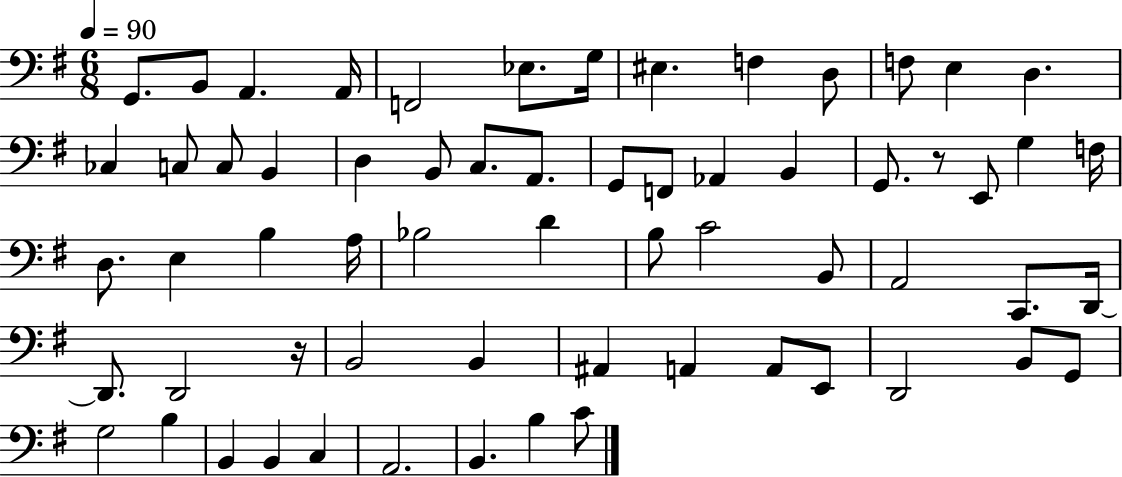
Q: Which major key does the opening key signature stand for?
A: G major